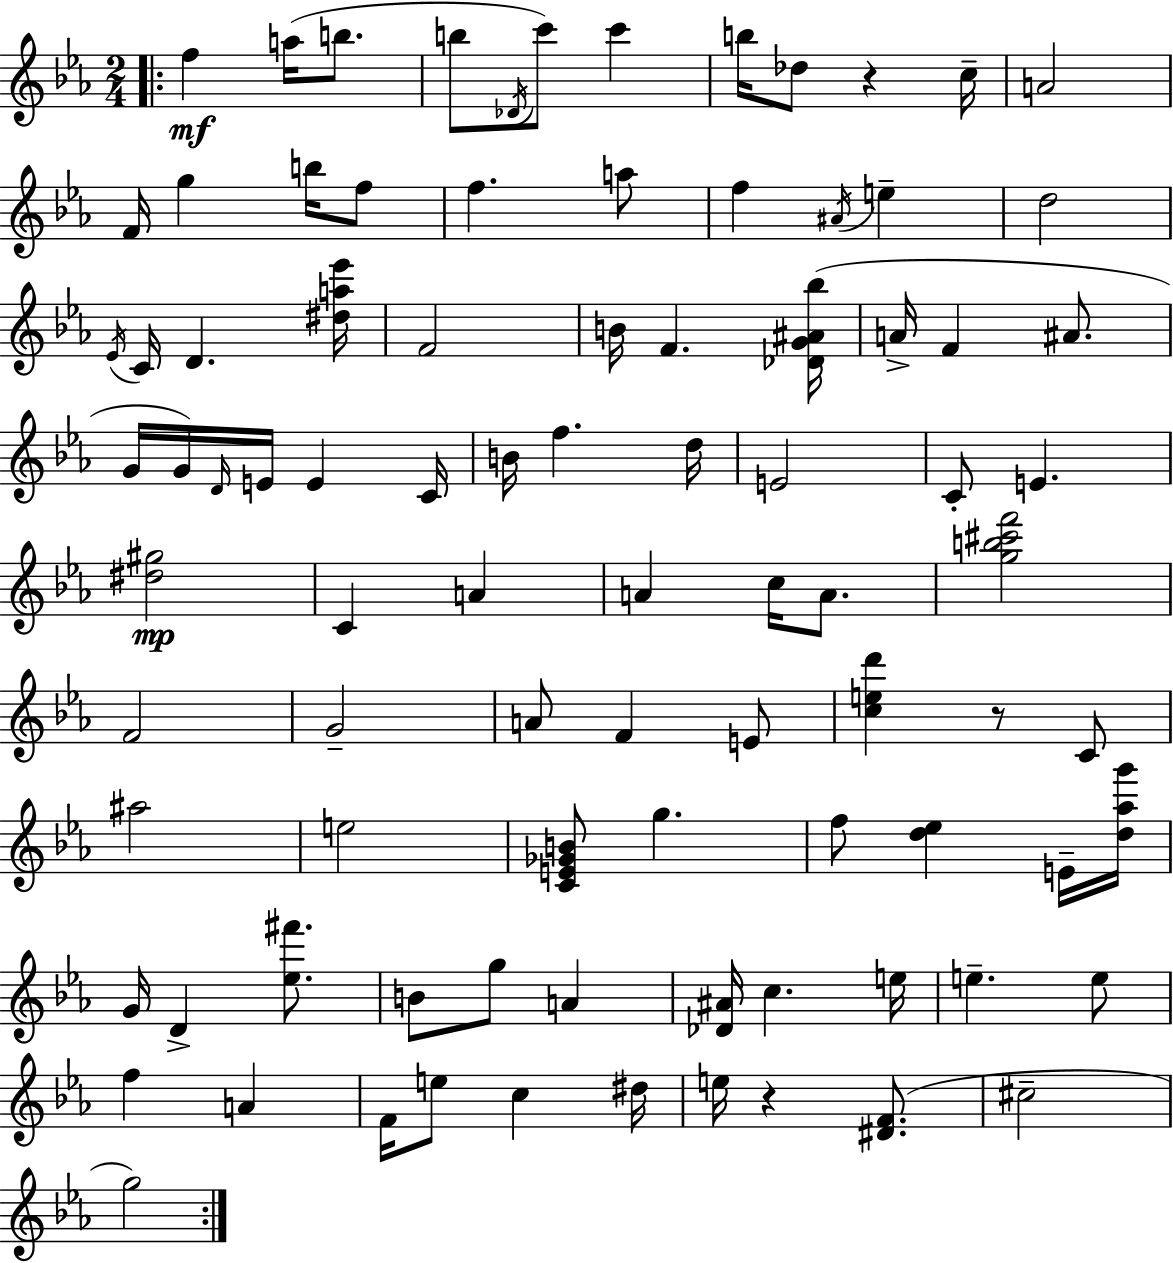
X:1
T:
M:2/4
L:1/8
K:Cm
|: !mf!f2 (=a/2 =b3/2 | =b {/_D/2} c') c'2 | =b/2 _d z2 !tenuto!c/2 | =A4 |
F/2 g2 =b/2 f | f3 =a | f2 {/^A/2} !tenuto!=e2 | d4 |
{/E/2} C/2 D3 [^d=ae']/2 | F4 | =B/2 F3 ([_DG^A_b]/2 | !accent!=A/2 F2 ^A3/2 |
G/2 G/2) {D/2} =E/2 =E2 C/2 | =B/2 f3 d/2 | =E4 | .C =E3 |
!mp![^d^g]4 | C2 =A2 | =A2 c/2 =A3/2 | [g=b^c'f']4 |
F4 | !tenuto!G4 | =A F2 =E | [c=ed']2 z C |
^a4 | =e4 | [C=E_G=B] =g3 | f [de]2 !tenuto!=E/2 [dag']/2 |
G/2 !accent!D2 [e^f']3/2 | =B g =A2 | [_D^A]/2 c3 =e/2 | !tenuto!=e3 =e |
f2 =A2 | F/2 =e c2 ^d/2 | =e/2 z2 ([^DF]3/2 | !tenuto!^c4 |
g4) :|